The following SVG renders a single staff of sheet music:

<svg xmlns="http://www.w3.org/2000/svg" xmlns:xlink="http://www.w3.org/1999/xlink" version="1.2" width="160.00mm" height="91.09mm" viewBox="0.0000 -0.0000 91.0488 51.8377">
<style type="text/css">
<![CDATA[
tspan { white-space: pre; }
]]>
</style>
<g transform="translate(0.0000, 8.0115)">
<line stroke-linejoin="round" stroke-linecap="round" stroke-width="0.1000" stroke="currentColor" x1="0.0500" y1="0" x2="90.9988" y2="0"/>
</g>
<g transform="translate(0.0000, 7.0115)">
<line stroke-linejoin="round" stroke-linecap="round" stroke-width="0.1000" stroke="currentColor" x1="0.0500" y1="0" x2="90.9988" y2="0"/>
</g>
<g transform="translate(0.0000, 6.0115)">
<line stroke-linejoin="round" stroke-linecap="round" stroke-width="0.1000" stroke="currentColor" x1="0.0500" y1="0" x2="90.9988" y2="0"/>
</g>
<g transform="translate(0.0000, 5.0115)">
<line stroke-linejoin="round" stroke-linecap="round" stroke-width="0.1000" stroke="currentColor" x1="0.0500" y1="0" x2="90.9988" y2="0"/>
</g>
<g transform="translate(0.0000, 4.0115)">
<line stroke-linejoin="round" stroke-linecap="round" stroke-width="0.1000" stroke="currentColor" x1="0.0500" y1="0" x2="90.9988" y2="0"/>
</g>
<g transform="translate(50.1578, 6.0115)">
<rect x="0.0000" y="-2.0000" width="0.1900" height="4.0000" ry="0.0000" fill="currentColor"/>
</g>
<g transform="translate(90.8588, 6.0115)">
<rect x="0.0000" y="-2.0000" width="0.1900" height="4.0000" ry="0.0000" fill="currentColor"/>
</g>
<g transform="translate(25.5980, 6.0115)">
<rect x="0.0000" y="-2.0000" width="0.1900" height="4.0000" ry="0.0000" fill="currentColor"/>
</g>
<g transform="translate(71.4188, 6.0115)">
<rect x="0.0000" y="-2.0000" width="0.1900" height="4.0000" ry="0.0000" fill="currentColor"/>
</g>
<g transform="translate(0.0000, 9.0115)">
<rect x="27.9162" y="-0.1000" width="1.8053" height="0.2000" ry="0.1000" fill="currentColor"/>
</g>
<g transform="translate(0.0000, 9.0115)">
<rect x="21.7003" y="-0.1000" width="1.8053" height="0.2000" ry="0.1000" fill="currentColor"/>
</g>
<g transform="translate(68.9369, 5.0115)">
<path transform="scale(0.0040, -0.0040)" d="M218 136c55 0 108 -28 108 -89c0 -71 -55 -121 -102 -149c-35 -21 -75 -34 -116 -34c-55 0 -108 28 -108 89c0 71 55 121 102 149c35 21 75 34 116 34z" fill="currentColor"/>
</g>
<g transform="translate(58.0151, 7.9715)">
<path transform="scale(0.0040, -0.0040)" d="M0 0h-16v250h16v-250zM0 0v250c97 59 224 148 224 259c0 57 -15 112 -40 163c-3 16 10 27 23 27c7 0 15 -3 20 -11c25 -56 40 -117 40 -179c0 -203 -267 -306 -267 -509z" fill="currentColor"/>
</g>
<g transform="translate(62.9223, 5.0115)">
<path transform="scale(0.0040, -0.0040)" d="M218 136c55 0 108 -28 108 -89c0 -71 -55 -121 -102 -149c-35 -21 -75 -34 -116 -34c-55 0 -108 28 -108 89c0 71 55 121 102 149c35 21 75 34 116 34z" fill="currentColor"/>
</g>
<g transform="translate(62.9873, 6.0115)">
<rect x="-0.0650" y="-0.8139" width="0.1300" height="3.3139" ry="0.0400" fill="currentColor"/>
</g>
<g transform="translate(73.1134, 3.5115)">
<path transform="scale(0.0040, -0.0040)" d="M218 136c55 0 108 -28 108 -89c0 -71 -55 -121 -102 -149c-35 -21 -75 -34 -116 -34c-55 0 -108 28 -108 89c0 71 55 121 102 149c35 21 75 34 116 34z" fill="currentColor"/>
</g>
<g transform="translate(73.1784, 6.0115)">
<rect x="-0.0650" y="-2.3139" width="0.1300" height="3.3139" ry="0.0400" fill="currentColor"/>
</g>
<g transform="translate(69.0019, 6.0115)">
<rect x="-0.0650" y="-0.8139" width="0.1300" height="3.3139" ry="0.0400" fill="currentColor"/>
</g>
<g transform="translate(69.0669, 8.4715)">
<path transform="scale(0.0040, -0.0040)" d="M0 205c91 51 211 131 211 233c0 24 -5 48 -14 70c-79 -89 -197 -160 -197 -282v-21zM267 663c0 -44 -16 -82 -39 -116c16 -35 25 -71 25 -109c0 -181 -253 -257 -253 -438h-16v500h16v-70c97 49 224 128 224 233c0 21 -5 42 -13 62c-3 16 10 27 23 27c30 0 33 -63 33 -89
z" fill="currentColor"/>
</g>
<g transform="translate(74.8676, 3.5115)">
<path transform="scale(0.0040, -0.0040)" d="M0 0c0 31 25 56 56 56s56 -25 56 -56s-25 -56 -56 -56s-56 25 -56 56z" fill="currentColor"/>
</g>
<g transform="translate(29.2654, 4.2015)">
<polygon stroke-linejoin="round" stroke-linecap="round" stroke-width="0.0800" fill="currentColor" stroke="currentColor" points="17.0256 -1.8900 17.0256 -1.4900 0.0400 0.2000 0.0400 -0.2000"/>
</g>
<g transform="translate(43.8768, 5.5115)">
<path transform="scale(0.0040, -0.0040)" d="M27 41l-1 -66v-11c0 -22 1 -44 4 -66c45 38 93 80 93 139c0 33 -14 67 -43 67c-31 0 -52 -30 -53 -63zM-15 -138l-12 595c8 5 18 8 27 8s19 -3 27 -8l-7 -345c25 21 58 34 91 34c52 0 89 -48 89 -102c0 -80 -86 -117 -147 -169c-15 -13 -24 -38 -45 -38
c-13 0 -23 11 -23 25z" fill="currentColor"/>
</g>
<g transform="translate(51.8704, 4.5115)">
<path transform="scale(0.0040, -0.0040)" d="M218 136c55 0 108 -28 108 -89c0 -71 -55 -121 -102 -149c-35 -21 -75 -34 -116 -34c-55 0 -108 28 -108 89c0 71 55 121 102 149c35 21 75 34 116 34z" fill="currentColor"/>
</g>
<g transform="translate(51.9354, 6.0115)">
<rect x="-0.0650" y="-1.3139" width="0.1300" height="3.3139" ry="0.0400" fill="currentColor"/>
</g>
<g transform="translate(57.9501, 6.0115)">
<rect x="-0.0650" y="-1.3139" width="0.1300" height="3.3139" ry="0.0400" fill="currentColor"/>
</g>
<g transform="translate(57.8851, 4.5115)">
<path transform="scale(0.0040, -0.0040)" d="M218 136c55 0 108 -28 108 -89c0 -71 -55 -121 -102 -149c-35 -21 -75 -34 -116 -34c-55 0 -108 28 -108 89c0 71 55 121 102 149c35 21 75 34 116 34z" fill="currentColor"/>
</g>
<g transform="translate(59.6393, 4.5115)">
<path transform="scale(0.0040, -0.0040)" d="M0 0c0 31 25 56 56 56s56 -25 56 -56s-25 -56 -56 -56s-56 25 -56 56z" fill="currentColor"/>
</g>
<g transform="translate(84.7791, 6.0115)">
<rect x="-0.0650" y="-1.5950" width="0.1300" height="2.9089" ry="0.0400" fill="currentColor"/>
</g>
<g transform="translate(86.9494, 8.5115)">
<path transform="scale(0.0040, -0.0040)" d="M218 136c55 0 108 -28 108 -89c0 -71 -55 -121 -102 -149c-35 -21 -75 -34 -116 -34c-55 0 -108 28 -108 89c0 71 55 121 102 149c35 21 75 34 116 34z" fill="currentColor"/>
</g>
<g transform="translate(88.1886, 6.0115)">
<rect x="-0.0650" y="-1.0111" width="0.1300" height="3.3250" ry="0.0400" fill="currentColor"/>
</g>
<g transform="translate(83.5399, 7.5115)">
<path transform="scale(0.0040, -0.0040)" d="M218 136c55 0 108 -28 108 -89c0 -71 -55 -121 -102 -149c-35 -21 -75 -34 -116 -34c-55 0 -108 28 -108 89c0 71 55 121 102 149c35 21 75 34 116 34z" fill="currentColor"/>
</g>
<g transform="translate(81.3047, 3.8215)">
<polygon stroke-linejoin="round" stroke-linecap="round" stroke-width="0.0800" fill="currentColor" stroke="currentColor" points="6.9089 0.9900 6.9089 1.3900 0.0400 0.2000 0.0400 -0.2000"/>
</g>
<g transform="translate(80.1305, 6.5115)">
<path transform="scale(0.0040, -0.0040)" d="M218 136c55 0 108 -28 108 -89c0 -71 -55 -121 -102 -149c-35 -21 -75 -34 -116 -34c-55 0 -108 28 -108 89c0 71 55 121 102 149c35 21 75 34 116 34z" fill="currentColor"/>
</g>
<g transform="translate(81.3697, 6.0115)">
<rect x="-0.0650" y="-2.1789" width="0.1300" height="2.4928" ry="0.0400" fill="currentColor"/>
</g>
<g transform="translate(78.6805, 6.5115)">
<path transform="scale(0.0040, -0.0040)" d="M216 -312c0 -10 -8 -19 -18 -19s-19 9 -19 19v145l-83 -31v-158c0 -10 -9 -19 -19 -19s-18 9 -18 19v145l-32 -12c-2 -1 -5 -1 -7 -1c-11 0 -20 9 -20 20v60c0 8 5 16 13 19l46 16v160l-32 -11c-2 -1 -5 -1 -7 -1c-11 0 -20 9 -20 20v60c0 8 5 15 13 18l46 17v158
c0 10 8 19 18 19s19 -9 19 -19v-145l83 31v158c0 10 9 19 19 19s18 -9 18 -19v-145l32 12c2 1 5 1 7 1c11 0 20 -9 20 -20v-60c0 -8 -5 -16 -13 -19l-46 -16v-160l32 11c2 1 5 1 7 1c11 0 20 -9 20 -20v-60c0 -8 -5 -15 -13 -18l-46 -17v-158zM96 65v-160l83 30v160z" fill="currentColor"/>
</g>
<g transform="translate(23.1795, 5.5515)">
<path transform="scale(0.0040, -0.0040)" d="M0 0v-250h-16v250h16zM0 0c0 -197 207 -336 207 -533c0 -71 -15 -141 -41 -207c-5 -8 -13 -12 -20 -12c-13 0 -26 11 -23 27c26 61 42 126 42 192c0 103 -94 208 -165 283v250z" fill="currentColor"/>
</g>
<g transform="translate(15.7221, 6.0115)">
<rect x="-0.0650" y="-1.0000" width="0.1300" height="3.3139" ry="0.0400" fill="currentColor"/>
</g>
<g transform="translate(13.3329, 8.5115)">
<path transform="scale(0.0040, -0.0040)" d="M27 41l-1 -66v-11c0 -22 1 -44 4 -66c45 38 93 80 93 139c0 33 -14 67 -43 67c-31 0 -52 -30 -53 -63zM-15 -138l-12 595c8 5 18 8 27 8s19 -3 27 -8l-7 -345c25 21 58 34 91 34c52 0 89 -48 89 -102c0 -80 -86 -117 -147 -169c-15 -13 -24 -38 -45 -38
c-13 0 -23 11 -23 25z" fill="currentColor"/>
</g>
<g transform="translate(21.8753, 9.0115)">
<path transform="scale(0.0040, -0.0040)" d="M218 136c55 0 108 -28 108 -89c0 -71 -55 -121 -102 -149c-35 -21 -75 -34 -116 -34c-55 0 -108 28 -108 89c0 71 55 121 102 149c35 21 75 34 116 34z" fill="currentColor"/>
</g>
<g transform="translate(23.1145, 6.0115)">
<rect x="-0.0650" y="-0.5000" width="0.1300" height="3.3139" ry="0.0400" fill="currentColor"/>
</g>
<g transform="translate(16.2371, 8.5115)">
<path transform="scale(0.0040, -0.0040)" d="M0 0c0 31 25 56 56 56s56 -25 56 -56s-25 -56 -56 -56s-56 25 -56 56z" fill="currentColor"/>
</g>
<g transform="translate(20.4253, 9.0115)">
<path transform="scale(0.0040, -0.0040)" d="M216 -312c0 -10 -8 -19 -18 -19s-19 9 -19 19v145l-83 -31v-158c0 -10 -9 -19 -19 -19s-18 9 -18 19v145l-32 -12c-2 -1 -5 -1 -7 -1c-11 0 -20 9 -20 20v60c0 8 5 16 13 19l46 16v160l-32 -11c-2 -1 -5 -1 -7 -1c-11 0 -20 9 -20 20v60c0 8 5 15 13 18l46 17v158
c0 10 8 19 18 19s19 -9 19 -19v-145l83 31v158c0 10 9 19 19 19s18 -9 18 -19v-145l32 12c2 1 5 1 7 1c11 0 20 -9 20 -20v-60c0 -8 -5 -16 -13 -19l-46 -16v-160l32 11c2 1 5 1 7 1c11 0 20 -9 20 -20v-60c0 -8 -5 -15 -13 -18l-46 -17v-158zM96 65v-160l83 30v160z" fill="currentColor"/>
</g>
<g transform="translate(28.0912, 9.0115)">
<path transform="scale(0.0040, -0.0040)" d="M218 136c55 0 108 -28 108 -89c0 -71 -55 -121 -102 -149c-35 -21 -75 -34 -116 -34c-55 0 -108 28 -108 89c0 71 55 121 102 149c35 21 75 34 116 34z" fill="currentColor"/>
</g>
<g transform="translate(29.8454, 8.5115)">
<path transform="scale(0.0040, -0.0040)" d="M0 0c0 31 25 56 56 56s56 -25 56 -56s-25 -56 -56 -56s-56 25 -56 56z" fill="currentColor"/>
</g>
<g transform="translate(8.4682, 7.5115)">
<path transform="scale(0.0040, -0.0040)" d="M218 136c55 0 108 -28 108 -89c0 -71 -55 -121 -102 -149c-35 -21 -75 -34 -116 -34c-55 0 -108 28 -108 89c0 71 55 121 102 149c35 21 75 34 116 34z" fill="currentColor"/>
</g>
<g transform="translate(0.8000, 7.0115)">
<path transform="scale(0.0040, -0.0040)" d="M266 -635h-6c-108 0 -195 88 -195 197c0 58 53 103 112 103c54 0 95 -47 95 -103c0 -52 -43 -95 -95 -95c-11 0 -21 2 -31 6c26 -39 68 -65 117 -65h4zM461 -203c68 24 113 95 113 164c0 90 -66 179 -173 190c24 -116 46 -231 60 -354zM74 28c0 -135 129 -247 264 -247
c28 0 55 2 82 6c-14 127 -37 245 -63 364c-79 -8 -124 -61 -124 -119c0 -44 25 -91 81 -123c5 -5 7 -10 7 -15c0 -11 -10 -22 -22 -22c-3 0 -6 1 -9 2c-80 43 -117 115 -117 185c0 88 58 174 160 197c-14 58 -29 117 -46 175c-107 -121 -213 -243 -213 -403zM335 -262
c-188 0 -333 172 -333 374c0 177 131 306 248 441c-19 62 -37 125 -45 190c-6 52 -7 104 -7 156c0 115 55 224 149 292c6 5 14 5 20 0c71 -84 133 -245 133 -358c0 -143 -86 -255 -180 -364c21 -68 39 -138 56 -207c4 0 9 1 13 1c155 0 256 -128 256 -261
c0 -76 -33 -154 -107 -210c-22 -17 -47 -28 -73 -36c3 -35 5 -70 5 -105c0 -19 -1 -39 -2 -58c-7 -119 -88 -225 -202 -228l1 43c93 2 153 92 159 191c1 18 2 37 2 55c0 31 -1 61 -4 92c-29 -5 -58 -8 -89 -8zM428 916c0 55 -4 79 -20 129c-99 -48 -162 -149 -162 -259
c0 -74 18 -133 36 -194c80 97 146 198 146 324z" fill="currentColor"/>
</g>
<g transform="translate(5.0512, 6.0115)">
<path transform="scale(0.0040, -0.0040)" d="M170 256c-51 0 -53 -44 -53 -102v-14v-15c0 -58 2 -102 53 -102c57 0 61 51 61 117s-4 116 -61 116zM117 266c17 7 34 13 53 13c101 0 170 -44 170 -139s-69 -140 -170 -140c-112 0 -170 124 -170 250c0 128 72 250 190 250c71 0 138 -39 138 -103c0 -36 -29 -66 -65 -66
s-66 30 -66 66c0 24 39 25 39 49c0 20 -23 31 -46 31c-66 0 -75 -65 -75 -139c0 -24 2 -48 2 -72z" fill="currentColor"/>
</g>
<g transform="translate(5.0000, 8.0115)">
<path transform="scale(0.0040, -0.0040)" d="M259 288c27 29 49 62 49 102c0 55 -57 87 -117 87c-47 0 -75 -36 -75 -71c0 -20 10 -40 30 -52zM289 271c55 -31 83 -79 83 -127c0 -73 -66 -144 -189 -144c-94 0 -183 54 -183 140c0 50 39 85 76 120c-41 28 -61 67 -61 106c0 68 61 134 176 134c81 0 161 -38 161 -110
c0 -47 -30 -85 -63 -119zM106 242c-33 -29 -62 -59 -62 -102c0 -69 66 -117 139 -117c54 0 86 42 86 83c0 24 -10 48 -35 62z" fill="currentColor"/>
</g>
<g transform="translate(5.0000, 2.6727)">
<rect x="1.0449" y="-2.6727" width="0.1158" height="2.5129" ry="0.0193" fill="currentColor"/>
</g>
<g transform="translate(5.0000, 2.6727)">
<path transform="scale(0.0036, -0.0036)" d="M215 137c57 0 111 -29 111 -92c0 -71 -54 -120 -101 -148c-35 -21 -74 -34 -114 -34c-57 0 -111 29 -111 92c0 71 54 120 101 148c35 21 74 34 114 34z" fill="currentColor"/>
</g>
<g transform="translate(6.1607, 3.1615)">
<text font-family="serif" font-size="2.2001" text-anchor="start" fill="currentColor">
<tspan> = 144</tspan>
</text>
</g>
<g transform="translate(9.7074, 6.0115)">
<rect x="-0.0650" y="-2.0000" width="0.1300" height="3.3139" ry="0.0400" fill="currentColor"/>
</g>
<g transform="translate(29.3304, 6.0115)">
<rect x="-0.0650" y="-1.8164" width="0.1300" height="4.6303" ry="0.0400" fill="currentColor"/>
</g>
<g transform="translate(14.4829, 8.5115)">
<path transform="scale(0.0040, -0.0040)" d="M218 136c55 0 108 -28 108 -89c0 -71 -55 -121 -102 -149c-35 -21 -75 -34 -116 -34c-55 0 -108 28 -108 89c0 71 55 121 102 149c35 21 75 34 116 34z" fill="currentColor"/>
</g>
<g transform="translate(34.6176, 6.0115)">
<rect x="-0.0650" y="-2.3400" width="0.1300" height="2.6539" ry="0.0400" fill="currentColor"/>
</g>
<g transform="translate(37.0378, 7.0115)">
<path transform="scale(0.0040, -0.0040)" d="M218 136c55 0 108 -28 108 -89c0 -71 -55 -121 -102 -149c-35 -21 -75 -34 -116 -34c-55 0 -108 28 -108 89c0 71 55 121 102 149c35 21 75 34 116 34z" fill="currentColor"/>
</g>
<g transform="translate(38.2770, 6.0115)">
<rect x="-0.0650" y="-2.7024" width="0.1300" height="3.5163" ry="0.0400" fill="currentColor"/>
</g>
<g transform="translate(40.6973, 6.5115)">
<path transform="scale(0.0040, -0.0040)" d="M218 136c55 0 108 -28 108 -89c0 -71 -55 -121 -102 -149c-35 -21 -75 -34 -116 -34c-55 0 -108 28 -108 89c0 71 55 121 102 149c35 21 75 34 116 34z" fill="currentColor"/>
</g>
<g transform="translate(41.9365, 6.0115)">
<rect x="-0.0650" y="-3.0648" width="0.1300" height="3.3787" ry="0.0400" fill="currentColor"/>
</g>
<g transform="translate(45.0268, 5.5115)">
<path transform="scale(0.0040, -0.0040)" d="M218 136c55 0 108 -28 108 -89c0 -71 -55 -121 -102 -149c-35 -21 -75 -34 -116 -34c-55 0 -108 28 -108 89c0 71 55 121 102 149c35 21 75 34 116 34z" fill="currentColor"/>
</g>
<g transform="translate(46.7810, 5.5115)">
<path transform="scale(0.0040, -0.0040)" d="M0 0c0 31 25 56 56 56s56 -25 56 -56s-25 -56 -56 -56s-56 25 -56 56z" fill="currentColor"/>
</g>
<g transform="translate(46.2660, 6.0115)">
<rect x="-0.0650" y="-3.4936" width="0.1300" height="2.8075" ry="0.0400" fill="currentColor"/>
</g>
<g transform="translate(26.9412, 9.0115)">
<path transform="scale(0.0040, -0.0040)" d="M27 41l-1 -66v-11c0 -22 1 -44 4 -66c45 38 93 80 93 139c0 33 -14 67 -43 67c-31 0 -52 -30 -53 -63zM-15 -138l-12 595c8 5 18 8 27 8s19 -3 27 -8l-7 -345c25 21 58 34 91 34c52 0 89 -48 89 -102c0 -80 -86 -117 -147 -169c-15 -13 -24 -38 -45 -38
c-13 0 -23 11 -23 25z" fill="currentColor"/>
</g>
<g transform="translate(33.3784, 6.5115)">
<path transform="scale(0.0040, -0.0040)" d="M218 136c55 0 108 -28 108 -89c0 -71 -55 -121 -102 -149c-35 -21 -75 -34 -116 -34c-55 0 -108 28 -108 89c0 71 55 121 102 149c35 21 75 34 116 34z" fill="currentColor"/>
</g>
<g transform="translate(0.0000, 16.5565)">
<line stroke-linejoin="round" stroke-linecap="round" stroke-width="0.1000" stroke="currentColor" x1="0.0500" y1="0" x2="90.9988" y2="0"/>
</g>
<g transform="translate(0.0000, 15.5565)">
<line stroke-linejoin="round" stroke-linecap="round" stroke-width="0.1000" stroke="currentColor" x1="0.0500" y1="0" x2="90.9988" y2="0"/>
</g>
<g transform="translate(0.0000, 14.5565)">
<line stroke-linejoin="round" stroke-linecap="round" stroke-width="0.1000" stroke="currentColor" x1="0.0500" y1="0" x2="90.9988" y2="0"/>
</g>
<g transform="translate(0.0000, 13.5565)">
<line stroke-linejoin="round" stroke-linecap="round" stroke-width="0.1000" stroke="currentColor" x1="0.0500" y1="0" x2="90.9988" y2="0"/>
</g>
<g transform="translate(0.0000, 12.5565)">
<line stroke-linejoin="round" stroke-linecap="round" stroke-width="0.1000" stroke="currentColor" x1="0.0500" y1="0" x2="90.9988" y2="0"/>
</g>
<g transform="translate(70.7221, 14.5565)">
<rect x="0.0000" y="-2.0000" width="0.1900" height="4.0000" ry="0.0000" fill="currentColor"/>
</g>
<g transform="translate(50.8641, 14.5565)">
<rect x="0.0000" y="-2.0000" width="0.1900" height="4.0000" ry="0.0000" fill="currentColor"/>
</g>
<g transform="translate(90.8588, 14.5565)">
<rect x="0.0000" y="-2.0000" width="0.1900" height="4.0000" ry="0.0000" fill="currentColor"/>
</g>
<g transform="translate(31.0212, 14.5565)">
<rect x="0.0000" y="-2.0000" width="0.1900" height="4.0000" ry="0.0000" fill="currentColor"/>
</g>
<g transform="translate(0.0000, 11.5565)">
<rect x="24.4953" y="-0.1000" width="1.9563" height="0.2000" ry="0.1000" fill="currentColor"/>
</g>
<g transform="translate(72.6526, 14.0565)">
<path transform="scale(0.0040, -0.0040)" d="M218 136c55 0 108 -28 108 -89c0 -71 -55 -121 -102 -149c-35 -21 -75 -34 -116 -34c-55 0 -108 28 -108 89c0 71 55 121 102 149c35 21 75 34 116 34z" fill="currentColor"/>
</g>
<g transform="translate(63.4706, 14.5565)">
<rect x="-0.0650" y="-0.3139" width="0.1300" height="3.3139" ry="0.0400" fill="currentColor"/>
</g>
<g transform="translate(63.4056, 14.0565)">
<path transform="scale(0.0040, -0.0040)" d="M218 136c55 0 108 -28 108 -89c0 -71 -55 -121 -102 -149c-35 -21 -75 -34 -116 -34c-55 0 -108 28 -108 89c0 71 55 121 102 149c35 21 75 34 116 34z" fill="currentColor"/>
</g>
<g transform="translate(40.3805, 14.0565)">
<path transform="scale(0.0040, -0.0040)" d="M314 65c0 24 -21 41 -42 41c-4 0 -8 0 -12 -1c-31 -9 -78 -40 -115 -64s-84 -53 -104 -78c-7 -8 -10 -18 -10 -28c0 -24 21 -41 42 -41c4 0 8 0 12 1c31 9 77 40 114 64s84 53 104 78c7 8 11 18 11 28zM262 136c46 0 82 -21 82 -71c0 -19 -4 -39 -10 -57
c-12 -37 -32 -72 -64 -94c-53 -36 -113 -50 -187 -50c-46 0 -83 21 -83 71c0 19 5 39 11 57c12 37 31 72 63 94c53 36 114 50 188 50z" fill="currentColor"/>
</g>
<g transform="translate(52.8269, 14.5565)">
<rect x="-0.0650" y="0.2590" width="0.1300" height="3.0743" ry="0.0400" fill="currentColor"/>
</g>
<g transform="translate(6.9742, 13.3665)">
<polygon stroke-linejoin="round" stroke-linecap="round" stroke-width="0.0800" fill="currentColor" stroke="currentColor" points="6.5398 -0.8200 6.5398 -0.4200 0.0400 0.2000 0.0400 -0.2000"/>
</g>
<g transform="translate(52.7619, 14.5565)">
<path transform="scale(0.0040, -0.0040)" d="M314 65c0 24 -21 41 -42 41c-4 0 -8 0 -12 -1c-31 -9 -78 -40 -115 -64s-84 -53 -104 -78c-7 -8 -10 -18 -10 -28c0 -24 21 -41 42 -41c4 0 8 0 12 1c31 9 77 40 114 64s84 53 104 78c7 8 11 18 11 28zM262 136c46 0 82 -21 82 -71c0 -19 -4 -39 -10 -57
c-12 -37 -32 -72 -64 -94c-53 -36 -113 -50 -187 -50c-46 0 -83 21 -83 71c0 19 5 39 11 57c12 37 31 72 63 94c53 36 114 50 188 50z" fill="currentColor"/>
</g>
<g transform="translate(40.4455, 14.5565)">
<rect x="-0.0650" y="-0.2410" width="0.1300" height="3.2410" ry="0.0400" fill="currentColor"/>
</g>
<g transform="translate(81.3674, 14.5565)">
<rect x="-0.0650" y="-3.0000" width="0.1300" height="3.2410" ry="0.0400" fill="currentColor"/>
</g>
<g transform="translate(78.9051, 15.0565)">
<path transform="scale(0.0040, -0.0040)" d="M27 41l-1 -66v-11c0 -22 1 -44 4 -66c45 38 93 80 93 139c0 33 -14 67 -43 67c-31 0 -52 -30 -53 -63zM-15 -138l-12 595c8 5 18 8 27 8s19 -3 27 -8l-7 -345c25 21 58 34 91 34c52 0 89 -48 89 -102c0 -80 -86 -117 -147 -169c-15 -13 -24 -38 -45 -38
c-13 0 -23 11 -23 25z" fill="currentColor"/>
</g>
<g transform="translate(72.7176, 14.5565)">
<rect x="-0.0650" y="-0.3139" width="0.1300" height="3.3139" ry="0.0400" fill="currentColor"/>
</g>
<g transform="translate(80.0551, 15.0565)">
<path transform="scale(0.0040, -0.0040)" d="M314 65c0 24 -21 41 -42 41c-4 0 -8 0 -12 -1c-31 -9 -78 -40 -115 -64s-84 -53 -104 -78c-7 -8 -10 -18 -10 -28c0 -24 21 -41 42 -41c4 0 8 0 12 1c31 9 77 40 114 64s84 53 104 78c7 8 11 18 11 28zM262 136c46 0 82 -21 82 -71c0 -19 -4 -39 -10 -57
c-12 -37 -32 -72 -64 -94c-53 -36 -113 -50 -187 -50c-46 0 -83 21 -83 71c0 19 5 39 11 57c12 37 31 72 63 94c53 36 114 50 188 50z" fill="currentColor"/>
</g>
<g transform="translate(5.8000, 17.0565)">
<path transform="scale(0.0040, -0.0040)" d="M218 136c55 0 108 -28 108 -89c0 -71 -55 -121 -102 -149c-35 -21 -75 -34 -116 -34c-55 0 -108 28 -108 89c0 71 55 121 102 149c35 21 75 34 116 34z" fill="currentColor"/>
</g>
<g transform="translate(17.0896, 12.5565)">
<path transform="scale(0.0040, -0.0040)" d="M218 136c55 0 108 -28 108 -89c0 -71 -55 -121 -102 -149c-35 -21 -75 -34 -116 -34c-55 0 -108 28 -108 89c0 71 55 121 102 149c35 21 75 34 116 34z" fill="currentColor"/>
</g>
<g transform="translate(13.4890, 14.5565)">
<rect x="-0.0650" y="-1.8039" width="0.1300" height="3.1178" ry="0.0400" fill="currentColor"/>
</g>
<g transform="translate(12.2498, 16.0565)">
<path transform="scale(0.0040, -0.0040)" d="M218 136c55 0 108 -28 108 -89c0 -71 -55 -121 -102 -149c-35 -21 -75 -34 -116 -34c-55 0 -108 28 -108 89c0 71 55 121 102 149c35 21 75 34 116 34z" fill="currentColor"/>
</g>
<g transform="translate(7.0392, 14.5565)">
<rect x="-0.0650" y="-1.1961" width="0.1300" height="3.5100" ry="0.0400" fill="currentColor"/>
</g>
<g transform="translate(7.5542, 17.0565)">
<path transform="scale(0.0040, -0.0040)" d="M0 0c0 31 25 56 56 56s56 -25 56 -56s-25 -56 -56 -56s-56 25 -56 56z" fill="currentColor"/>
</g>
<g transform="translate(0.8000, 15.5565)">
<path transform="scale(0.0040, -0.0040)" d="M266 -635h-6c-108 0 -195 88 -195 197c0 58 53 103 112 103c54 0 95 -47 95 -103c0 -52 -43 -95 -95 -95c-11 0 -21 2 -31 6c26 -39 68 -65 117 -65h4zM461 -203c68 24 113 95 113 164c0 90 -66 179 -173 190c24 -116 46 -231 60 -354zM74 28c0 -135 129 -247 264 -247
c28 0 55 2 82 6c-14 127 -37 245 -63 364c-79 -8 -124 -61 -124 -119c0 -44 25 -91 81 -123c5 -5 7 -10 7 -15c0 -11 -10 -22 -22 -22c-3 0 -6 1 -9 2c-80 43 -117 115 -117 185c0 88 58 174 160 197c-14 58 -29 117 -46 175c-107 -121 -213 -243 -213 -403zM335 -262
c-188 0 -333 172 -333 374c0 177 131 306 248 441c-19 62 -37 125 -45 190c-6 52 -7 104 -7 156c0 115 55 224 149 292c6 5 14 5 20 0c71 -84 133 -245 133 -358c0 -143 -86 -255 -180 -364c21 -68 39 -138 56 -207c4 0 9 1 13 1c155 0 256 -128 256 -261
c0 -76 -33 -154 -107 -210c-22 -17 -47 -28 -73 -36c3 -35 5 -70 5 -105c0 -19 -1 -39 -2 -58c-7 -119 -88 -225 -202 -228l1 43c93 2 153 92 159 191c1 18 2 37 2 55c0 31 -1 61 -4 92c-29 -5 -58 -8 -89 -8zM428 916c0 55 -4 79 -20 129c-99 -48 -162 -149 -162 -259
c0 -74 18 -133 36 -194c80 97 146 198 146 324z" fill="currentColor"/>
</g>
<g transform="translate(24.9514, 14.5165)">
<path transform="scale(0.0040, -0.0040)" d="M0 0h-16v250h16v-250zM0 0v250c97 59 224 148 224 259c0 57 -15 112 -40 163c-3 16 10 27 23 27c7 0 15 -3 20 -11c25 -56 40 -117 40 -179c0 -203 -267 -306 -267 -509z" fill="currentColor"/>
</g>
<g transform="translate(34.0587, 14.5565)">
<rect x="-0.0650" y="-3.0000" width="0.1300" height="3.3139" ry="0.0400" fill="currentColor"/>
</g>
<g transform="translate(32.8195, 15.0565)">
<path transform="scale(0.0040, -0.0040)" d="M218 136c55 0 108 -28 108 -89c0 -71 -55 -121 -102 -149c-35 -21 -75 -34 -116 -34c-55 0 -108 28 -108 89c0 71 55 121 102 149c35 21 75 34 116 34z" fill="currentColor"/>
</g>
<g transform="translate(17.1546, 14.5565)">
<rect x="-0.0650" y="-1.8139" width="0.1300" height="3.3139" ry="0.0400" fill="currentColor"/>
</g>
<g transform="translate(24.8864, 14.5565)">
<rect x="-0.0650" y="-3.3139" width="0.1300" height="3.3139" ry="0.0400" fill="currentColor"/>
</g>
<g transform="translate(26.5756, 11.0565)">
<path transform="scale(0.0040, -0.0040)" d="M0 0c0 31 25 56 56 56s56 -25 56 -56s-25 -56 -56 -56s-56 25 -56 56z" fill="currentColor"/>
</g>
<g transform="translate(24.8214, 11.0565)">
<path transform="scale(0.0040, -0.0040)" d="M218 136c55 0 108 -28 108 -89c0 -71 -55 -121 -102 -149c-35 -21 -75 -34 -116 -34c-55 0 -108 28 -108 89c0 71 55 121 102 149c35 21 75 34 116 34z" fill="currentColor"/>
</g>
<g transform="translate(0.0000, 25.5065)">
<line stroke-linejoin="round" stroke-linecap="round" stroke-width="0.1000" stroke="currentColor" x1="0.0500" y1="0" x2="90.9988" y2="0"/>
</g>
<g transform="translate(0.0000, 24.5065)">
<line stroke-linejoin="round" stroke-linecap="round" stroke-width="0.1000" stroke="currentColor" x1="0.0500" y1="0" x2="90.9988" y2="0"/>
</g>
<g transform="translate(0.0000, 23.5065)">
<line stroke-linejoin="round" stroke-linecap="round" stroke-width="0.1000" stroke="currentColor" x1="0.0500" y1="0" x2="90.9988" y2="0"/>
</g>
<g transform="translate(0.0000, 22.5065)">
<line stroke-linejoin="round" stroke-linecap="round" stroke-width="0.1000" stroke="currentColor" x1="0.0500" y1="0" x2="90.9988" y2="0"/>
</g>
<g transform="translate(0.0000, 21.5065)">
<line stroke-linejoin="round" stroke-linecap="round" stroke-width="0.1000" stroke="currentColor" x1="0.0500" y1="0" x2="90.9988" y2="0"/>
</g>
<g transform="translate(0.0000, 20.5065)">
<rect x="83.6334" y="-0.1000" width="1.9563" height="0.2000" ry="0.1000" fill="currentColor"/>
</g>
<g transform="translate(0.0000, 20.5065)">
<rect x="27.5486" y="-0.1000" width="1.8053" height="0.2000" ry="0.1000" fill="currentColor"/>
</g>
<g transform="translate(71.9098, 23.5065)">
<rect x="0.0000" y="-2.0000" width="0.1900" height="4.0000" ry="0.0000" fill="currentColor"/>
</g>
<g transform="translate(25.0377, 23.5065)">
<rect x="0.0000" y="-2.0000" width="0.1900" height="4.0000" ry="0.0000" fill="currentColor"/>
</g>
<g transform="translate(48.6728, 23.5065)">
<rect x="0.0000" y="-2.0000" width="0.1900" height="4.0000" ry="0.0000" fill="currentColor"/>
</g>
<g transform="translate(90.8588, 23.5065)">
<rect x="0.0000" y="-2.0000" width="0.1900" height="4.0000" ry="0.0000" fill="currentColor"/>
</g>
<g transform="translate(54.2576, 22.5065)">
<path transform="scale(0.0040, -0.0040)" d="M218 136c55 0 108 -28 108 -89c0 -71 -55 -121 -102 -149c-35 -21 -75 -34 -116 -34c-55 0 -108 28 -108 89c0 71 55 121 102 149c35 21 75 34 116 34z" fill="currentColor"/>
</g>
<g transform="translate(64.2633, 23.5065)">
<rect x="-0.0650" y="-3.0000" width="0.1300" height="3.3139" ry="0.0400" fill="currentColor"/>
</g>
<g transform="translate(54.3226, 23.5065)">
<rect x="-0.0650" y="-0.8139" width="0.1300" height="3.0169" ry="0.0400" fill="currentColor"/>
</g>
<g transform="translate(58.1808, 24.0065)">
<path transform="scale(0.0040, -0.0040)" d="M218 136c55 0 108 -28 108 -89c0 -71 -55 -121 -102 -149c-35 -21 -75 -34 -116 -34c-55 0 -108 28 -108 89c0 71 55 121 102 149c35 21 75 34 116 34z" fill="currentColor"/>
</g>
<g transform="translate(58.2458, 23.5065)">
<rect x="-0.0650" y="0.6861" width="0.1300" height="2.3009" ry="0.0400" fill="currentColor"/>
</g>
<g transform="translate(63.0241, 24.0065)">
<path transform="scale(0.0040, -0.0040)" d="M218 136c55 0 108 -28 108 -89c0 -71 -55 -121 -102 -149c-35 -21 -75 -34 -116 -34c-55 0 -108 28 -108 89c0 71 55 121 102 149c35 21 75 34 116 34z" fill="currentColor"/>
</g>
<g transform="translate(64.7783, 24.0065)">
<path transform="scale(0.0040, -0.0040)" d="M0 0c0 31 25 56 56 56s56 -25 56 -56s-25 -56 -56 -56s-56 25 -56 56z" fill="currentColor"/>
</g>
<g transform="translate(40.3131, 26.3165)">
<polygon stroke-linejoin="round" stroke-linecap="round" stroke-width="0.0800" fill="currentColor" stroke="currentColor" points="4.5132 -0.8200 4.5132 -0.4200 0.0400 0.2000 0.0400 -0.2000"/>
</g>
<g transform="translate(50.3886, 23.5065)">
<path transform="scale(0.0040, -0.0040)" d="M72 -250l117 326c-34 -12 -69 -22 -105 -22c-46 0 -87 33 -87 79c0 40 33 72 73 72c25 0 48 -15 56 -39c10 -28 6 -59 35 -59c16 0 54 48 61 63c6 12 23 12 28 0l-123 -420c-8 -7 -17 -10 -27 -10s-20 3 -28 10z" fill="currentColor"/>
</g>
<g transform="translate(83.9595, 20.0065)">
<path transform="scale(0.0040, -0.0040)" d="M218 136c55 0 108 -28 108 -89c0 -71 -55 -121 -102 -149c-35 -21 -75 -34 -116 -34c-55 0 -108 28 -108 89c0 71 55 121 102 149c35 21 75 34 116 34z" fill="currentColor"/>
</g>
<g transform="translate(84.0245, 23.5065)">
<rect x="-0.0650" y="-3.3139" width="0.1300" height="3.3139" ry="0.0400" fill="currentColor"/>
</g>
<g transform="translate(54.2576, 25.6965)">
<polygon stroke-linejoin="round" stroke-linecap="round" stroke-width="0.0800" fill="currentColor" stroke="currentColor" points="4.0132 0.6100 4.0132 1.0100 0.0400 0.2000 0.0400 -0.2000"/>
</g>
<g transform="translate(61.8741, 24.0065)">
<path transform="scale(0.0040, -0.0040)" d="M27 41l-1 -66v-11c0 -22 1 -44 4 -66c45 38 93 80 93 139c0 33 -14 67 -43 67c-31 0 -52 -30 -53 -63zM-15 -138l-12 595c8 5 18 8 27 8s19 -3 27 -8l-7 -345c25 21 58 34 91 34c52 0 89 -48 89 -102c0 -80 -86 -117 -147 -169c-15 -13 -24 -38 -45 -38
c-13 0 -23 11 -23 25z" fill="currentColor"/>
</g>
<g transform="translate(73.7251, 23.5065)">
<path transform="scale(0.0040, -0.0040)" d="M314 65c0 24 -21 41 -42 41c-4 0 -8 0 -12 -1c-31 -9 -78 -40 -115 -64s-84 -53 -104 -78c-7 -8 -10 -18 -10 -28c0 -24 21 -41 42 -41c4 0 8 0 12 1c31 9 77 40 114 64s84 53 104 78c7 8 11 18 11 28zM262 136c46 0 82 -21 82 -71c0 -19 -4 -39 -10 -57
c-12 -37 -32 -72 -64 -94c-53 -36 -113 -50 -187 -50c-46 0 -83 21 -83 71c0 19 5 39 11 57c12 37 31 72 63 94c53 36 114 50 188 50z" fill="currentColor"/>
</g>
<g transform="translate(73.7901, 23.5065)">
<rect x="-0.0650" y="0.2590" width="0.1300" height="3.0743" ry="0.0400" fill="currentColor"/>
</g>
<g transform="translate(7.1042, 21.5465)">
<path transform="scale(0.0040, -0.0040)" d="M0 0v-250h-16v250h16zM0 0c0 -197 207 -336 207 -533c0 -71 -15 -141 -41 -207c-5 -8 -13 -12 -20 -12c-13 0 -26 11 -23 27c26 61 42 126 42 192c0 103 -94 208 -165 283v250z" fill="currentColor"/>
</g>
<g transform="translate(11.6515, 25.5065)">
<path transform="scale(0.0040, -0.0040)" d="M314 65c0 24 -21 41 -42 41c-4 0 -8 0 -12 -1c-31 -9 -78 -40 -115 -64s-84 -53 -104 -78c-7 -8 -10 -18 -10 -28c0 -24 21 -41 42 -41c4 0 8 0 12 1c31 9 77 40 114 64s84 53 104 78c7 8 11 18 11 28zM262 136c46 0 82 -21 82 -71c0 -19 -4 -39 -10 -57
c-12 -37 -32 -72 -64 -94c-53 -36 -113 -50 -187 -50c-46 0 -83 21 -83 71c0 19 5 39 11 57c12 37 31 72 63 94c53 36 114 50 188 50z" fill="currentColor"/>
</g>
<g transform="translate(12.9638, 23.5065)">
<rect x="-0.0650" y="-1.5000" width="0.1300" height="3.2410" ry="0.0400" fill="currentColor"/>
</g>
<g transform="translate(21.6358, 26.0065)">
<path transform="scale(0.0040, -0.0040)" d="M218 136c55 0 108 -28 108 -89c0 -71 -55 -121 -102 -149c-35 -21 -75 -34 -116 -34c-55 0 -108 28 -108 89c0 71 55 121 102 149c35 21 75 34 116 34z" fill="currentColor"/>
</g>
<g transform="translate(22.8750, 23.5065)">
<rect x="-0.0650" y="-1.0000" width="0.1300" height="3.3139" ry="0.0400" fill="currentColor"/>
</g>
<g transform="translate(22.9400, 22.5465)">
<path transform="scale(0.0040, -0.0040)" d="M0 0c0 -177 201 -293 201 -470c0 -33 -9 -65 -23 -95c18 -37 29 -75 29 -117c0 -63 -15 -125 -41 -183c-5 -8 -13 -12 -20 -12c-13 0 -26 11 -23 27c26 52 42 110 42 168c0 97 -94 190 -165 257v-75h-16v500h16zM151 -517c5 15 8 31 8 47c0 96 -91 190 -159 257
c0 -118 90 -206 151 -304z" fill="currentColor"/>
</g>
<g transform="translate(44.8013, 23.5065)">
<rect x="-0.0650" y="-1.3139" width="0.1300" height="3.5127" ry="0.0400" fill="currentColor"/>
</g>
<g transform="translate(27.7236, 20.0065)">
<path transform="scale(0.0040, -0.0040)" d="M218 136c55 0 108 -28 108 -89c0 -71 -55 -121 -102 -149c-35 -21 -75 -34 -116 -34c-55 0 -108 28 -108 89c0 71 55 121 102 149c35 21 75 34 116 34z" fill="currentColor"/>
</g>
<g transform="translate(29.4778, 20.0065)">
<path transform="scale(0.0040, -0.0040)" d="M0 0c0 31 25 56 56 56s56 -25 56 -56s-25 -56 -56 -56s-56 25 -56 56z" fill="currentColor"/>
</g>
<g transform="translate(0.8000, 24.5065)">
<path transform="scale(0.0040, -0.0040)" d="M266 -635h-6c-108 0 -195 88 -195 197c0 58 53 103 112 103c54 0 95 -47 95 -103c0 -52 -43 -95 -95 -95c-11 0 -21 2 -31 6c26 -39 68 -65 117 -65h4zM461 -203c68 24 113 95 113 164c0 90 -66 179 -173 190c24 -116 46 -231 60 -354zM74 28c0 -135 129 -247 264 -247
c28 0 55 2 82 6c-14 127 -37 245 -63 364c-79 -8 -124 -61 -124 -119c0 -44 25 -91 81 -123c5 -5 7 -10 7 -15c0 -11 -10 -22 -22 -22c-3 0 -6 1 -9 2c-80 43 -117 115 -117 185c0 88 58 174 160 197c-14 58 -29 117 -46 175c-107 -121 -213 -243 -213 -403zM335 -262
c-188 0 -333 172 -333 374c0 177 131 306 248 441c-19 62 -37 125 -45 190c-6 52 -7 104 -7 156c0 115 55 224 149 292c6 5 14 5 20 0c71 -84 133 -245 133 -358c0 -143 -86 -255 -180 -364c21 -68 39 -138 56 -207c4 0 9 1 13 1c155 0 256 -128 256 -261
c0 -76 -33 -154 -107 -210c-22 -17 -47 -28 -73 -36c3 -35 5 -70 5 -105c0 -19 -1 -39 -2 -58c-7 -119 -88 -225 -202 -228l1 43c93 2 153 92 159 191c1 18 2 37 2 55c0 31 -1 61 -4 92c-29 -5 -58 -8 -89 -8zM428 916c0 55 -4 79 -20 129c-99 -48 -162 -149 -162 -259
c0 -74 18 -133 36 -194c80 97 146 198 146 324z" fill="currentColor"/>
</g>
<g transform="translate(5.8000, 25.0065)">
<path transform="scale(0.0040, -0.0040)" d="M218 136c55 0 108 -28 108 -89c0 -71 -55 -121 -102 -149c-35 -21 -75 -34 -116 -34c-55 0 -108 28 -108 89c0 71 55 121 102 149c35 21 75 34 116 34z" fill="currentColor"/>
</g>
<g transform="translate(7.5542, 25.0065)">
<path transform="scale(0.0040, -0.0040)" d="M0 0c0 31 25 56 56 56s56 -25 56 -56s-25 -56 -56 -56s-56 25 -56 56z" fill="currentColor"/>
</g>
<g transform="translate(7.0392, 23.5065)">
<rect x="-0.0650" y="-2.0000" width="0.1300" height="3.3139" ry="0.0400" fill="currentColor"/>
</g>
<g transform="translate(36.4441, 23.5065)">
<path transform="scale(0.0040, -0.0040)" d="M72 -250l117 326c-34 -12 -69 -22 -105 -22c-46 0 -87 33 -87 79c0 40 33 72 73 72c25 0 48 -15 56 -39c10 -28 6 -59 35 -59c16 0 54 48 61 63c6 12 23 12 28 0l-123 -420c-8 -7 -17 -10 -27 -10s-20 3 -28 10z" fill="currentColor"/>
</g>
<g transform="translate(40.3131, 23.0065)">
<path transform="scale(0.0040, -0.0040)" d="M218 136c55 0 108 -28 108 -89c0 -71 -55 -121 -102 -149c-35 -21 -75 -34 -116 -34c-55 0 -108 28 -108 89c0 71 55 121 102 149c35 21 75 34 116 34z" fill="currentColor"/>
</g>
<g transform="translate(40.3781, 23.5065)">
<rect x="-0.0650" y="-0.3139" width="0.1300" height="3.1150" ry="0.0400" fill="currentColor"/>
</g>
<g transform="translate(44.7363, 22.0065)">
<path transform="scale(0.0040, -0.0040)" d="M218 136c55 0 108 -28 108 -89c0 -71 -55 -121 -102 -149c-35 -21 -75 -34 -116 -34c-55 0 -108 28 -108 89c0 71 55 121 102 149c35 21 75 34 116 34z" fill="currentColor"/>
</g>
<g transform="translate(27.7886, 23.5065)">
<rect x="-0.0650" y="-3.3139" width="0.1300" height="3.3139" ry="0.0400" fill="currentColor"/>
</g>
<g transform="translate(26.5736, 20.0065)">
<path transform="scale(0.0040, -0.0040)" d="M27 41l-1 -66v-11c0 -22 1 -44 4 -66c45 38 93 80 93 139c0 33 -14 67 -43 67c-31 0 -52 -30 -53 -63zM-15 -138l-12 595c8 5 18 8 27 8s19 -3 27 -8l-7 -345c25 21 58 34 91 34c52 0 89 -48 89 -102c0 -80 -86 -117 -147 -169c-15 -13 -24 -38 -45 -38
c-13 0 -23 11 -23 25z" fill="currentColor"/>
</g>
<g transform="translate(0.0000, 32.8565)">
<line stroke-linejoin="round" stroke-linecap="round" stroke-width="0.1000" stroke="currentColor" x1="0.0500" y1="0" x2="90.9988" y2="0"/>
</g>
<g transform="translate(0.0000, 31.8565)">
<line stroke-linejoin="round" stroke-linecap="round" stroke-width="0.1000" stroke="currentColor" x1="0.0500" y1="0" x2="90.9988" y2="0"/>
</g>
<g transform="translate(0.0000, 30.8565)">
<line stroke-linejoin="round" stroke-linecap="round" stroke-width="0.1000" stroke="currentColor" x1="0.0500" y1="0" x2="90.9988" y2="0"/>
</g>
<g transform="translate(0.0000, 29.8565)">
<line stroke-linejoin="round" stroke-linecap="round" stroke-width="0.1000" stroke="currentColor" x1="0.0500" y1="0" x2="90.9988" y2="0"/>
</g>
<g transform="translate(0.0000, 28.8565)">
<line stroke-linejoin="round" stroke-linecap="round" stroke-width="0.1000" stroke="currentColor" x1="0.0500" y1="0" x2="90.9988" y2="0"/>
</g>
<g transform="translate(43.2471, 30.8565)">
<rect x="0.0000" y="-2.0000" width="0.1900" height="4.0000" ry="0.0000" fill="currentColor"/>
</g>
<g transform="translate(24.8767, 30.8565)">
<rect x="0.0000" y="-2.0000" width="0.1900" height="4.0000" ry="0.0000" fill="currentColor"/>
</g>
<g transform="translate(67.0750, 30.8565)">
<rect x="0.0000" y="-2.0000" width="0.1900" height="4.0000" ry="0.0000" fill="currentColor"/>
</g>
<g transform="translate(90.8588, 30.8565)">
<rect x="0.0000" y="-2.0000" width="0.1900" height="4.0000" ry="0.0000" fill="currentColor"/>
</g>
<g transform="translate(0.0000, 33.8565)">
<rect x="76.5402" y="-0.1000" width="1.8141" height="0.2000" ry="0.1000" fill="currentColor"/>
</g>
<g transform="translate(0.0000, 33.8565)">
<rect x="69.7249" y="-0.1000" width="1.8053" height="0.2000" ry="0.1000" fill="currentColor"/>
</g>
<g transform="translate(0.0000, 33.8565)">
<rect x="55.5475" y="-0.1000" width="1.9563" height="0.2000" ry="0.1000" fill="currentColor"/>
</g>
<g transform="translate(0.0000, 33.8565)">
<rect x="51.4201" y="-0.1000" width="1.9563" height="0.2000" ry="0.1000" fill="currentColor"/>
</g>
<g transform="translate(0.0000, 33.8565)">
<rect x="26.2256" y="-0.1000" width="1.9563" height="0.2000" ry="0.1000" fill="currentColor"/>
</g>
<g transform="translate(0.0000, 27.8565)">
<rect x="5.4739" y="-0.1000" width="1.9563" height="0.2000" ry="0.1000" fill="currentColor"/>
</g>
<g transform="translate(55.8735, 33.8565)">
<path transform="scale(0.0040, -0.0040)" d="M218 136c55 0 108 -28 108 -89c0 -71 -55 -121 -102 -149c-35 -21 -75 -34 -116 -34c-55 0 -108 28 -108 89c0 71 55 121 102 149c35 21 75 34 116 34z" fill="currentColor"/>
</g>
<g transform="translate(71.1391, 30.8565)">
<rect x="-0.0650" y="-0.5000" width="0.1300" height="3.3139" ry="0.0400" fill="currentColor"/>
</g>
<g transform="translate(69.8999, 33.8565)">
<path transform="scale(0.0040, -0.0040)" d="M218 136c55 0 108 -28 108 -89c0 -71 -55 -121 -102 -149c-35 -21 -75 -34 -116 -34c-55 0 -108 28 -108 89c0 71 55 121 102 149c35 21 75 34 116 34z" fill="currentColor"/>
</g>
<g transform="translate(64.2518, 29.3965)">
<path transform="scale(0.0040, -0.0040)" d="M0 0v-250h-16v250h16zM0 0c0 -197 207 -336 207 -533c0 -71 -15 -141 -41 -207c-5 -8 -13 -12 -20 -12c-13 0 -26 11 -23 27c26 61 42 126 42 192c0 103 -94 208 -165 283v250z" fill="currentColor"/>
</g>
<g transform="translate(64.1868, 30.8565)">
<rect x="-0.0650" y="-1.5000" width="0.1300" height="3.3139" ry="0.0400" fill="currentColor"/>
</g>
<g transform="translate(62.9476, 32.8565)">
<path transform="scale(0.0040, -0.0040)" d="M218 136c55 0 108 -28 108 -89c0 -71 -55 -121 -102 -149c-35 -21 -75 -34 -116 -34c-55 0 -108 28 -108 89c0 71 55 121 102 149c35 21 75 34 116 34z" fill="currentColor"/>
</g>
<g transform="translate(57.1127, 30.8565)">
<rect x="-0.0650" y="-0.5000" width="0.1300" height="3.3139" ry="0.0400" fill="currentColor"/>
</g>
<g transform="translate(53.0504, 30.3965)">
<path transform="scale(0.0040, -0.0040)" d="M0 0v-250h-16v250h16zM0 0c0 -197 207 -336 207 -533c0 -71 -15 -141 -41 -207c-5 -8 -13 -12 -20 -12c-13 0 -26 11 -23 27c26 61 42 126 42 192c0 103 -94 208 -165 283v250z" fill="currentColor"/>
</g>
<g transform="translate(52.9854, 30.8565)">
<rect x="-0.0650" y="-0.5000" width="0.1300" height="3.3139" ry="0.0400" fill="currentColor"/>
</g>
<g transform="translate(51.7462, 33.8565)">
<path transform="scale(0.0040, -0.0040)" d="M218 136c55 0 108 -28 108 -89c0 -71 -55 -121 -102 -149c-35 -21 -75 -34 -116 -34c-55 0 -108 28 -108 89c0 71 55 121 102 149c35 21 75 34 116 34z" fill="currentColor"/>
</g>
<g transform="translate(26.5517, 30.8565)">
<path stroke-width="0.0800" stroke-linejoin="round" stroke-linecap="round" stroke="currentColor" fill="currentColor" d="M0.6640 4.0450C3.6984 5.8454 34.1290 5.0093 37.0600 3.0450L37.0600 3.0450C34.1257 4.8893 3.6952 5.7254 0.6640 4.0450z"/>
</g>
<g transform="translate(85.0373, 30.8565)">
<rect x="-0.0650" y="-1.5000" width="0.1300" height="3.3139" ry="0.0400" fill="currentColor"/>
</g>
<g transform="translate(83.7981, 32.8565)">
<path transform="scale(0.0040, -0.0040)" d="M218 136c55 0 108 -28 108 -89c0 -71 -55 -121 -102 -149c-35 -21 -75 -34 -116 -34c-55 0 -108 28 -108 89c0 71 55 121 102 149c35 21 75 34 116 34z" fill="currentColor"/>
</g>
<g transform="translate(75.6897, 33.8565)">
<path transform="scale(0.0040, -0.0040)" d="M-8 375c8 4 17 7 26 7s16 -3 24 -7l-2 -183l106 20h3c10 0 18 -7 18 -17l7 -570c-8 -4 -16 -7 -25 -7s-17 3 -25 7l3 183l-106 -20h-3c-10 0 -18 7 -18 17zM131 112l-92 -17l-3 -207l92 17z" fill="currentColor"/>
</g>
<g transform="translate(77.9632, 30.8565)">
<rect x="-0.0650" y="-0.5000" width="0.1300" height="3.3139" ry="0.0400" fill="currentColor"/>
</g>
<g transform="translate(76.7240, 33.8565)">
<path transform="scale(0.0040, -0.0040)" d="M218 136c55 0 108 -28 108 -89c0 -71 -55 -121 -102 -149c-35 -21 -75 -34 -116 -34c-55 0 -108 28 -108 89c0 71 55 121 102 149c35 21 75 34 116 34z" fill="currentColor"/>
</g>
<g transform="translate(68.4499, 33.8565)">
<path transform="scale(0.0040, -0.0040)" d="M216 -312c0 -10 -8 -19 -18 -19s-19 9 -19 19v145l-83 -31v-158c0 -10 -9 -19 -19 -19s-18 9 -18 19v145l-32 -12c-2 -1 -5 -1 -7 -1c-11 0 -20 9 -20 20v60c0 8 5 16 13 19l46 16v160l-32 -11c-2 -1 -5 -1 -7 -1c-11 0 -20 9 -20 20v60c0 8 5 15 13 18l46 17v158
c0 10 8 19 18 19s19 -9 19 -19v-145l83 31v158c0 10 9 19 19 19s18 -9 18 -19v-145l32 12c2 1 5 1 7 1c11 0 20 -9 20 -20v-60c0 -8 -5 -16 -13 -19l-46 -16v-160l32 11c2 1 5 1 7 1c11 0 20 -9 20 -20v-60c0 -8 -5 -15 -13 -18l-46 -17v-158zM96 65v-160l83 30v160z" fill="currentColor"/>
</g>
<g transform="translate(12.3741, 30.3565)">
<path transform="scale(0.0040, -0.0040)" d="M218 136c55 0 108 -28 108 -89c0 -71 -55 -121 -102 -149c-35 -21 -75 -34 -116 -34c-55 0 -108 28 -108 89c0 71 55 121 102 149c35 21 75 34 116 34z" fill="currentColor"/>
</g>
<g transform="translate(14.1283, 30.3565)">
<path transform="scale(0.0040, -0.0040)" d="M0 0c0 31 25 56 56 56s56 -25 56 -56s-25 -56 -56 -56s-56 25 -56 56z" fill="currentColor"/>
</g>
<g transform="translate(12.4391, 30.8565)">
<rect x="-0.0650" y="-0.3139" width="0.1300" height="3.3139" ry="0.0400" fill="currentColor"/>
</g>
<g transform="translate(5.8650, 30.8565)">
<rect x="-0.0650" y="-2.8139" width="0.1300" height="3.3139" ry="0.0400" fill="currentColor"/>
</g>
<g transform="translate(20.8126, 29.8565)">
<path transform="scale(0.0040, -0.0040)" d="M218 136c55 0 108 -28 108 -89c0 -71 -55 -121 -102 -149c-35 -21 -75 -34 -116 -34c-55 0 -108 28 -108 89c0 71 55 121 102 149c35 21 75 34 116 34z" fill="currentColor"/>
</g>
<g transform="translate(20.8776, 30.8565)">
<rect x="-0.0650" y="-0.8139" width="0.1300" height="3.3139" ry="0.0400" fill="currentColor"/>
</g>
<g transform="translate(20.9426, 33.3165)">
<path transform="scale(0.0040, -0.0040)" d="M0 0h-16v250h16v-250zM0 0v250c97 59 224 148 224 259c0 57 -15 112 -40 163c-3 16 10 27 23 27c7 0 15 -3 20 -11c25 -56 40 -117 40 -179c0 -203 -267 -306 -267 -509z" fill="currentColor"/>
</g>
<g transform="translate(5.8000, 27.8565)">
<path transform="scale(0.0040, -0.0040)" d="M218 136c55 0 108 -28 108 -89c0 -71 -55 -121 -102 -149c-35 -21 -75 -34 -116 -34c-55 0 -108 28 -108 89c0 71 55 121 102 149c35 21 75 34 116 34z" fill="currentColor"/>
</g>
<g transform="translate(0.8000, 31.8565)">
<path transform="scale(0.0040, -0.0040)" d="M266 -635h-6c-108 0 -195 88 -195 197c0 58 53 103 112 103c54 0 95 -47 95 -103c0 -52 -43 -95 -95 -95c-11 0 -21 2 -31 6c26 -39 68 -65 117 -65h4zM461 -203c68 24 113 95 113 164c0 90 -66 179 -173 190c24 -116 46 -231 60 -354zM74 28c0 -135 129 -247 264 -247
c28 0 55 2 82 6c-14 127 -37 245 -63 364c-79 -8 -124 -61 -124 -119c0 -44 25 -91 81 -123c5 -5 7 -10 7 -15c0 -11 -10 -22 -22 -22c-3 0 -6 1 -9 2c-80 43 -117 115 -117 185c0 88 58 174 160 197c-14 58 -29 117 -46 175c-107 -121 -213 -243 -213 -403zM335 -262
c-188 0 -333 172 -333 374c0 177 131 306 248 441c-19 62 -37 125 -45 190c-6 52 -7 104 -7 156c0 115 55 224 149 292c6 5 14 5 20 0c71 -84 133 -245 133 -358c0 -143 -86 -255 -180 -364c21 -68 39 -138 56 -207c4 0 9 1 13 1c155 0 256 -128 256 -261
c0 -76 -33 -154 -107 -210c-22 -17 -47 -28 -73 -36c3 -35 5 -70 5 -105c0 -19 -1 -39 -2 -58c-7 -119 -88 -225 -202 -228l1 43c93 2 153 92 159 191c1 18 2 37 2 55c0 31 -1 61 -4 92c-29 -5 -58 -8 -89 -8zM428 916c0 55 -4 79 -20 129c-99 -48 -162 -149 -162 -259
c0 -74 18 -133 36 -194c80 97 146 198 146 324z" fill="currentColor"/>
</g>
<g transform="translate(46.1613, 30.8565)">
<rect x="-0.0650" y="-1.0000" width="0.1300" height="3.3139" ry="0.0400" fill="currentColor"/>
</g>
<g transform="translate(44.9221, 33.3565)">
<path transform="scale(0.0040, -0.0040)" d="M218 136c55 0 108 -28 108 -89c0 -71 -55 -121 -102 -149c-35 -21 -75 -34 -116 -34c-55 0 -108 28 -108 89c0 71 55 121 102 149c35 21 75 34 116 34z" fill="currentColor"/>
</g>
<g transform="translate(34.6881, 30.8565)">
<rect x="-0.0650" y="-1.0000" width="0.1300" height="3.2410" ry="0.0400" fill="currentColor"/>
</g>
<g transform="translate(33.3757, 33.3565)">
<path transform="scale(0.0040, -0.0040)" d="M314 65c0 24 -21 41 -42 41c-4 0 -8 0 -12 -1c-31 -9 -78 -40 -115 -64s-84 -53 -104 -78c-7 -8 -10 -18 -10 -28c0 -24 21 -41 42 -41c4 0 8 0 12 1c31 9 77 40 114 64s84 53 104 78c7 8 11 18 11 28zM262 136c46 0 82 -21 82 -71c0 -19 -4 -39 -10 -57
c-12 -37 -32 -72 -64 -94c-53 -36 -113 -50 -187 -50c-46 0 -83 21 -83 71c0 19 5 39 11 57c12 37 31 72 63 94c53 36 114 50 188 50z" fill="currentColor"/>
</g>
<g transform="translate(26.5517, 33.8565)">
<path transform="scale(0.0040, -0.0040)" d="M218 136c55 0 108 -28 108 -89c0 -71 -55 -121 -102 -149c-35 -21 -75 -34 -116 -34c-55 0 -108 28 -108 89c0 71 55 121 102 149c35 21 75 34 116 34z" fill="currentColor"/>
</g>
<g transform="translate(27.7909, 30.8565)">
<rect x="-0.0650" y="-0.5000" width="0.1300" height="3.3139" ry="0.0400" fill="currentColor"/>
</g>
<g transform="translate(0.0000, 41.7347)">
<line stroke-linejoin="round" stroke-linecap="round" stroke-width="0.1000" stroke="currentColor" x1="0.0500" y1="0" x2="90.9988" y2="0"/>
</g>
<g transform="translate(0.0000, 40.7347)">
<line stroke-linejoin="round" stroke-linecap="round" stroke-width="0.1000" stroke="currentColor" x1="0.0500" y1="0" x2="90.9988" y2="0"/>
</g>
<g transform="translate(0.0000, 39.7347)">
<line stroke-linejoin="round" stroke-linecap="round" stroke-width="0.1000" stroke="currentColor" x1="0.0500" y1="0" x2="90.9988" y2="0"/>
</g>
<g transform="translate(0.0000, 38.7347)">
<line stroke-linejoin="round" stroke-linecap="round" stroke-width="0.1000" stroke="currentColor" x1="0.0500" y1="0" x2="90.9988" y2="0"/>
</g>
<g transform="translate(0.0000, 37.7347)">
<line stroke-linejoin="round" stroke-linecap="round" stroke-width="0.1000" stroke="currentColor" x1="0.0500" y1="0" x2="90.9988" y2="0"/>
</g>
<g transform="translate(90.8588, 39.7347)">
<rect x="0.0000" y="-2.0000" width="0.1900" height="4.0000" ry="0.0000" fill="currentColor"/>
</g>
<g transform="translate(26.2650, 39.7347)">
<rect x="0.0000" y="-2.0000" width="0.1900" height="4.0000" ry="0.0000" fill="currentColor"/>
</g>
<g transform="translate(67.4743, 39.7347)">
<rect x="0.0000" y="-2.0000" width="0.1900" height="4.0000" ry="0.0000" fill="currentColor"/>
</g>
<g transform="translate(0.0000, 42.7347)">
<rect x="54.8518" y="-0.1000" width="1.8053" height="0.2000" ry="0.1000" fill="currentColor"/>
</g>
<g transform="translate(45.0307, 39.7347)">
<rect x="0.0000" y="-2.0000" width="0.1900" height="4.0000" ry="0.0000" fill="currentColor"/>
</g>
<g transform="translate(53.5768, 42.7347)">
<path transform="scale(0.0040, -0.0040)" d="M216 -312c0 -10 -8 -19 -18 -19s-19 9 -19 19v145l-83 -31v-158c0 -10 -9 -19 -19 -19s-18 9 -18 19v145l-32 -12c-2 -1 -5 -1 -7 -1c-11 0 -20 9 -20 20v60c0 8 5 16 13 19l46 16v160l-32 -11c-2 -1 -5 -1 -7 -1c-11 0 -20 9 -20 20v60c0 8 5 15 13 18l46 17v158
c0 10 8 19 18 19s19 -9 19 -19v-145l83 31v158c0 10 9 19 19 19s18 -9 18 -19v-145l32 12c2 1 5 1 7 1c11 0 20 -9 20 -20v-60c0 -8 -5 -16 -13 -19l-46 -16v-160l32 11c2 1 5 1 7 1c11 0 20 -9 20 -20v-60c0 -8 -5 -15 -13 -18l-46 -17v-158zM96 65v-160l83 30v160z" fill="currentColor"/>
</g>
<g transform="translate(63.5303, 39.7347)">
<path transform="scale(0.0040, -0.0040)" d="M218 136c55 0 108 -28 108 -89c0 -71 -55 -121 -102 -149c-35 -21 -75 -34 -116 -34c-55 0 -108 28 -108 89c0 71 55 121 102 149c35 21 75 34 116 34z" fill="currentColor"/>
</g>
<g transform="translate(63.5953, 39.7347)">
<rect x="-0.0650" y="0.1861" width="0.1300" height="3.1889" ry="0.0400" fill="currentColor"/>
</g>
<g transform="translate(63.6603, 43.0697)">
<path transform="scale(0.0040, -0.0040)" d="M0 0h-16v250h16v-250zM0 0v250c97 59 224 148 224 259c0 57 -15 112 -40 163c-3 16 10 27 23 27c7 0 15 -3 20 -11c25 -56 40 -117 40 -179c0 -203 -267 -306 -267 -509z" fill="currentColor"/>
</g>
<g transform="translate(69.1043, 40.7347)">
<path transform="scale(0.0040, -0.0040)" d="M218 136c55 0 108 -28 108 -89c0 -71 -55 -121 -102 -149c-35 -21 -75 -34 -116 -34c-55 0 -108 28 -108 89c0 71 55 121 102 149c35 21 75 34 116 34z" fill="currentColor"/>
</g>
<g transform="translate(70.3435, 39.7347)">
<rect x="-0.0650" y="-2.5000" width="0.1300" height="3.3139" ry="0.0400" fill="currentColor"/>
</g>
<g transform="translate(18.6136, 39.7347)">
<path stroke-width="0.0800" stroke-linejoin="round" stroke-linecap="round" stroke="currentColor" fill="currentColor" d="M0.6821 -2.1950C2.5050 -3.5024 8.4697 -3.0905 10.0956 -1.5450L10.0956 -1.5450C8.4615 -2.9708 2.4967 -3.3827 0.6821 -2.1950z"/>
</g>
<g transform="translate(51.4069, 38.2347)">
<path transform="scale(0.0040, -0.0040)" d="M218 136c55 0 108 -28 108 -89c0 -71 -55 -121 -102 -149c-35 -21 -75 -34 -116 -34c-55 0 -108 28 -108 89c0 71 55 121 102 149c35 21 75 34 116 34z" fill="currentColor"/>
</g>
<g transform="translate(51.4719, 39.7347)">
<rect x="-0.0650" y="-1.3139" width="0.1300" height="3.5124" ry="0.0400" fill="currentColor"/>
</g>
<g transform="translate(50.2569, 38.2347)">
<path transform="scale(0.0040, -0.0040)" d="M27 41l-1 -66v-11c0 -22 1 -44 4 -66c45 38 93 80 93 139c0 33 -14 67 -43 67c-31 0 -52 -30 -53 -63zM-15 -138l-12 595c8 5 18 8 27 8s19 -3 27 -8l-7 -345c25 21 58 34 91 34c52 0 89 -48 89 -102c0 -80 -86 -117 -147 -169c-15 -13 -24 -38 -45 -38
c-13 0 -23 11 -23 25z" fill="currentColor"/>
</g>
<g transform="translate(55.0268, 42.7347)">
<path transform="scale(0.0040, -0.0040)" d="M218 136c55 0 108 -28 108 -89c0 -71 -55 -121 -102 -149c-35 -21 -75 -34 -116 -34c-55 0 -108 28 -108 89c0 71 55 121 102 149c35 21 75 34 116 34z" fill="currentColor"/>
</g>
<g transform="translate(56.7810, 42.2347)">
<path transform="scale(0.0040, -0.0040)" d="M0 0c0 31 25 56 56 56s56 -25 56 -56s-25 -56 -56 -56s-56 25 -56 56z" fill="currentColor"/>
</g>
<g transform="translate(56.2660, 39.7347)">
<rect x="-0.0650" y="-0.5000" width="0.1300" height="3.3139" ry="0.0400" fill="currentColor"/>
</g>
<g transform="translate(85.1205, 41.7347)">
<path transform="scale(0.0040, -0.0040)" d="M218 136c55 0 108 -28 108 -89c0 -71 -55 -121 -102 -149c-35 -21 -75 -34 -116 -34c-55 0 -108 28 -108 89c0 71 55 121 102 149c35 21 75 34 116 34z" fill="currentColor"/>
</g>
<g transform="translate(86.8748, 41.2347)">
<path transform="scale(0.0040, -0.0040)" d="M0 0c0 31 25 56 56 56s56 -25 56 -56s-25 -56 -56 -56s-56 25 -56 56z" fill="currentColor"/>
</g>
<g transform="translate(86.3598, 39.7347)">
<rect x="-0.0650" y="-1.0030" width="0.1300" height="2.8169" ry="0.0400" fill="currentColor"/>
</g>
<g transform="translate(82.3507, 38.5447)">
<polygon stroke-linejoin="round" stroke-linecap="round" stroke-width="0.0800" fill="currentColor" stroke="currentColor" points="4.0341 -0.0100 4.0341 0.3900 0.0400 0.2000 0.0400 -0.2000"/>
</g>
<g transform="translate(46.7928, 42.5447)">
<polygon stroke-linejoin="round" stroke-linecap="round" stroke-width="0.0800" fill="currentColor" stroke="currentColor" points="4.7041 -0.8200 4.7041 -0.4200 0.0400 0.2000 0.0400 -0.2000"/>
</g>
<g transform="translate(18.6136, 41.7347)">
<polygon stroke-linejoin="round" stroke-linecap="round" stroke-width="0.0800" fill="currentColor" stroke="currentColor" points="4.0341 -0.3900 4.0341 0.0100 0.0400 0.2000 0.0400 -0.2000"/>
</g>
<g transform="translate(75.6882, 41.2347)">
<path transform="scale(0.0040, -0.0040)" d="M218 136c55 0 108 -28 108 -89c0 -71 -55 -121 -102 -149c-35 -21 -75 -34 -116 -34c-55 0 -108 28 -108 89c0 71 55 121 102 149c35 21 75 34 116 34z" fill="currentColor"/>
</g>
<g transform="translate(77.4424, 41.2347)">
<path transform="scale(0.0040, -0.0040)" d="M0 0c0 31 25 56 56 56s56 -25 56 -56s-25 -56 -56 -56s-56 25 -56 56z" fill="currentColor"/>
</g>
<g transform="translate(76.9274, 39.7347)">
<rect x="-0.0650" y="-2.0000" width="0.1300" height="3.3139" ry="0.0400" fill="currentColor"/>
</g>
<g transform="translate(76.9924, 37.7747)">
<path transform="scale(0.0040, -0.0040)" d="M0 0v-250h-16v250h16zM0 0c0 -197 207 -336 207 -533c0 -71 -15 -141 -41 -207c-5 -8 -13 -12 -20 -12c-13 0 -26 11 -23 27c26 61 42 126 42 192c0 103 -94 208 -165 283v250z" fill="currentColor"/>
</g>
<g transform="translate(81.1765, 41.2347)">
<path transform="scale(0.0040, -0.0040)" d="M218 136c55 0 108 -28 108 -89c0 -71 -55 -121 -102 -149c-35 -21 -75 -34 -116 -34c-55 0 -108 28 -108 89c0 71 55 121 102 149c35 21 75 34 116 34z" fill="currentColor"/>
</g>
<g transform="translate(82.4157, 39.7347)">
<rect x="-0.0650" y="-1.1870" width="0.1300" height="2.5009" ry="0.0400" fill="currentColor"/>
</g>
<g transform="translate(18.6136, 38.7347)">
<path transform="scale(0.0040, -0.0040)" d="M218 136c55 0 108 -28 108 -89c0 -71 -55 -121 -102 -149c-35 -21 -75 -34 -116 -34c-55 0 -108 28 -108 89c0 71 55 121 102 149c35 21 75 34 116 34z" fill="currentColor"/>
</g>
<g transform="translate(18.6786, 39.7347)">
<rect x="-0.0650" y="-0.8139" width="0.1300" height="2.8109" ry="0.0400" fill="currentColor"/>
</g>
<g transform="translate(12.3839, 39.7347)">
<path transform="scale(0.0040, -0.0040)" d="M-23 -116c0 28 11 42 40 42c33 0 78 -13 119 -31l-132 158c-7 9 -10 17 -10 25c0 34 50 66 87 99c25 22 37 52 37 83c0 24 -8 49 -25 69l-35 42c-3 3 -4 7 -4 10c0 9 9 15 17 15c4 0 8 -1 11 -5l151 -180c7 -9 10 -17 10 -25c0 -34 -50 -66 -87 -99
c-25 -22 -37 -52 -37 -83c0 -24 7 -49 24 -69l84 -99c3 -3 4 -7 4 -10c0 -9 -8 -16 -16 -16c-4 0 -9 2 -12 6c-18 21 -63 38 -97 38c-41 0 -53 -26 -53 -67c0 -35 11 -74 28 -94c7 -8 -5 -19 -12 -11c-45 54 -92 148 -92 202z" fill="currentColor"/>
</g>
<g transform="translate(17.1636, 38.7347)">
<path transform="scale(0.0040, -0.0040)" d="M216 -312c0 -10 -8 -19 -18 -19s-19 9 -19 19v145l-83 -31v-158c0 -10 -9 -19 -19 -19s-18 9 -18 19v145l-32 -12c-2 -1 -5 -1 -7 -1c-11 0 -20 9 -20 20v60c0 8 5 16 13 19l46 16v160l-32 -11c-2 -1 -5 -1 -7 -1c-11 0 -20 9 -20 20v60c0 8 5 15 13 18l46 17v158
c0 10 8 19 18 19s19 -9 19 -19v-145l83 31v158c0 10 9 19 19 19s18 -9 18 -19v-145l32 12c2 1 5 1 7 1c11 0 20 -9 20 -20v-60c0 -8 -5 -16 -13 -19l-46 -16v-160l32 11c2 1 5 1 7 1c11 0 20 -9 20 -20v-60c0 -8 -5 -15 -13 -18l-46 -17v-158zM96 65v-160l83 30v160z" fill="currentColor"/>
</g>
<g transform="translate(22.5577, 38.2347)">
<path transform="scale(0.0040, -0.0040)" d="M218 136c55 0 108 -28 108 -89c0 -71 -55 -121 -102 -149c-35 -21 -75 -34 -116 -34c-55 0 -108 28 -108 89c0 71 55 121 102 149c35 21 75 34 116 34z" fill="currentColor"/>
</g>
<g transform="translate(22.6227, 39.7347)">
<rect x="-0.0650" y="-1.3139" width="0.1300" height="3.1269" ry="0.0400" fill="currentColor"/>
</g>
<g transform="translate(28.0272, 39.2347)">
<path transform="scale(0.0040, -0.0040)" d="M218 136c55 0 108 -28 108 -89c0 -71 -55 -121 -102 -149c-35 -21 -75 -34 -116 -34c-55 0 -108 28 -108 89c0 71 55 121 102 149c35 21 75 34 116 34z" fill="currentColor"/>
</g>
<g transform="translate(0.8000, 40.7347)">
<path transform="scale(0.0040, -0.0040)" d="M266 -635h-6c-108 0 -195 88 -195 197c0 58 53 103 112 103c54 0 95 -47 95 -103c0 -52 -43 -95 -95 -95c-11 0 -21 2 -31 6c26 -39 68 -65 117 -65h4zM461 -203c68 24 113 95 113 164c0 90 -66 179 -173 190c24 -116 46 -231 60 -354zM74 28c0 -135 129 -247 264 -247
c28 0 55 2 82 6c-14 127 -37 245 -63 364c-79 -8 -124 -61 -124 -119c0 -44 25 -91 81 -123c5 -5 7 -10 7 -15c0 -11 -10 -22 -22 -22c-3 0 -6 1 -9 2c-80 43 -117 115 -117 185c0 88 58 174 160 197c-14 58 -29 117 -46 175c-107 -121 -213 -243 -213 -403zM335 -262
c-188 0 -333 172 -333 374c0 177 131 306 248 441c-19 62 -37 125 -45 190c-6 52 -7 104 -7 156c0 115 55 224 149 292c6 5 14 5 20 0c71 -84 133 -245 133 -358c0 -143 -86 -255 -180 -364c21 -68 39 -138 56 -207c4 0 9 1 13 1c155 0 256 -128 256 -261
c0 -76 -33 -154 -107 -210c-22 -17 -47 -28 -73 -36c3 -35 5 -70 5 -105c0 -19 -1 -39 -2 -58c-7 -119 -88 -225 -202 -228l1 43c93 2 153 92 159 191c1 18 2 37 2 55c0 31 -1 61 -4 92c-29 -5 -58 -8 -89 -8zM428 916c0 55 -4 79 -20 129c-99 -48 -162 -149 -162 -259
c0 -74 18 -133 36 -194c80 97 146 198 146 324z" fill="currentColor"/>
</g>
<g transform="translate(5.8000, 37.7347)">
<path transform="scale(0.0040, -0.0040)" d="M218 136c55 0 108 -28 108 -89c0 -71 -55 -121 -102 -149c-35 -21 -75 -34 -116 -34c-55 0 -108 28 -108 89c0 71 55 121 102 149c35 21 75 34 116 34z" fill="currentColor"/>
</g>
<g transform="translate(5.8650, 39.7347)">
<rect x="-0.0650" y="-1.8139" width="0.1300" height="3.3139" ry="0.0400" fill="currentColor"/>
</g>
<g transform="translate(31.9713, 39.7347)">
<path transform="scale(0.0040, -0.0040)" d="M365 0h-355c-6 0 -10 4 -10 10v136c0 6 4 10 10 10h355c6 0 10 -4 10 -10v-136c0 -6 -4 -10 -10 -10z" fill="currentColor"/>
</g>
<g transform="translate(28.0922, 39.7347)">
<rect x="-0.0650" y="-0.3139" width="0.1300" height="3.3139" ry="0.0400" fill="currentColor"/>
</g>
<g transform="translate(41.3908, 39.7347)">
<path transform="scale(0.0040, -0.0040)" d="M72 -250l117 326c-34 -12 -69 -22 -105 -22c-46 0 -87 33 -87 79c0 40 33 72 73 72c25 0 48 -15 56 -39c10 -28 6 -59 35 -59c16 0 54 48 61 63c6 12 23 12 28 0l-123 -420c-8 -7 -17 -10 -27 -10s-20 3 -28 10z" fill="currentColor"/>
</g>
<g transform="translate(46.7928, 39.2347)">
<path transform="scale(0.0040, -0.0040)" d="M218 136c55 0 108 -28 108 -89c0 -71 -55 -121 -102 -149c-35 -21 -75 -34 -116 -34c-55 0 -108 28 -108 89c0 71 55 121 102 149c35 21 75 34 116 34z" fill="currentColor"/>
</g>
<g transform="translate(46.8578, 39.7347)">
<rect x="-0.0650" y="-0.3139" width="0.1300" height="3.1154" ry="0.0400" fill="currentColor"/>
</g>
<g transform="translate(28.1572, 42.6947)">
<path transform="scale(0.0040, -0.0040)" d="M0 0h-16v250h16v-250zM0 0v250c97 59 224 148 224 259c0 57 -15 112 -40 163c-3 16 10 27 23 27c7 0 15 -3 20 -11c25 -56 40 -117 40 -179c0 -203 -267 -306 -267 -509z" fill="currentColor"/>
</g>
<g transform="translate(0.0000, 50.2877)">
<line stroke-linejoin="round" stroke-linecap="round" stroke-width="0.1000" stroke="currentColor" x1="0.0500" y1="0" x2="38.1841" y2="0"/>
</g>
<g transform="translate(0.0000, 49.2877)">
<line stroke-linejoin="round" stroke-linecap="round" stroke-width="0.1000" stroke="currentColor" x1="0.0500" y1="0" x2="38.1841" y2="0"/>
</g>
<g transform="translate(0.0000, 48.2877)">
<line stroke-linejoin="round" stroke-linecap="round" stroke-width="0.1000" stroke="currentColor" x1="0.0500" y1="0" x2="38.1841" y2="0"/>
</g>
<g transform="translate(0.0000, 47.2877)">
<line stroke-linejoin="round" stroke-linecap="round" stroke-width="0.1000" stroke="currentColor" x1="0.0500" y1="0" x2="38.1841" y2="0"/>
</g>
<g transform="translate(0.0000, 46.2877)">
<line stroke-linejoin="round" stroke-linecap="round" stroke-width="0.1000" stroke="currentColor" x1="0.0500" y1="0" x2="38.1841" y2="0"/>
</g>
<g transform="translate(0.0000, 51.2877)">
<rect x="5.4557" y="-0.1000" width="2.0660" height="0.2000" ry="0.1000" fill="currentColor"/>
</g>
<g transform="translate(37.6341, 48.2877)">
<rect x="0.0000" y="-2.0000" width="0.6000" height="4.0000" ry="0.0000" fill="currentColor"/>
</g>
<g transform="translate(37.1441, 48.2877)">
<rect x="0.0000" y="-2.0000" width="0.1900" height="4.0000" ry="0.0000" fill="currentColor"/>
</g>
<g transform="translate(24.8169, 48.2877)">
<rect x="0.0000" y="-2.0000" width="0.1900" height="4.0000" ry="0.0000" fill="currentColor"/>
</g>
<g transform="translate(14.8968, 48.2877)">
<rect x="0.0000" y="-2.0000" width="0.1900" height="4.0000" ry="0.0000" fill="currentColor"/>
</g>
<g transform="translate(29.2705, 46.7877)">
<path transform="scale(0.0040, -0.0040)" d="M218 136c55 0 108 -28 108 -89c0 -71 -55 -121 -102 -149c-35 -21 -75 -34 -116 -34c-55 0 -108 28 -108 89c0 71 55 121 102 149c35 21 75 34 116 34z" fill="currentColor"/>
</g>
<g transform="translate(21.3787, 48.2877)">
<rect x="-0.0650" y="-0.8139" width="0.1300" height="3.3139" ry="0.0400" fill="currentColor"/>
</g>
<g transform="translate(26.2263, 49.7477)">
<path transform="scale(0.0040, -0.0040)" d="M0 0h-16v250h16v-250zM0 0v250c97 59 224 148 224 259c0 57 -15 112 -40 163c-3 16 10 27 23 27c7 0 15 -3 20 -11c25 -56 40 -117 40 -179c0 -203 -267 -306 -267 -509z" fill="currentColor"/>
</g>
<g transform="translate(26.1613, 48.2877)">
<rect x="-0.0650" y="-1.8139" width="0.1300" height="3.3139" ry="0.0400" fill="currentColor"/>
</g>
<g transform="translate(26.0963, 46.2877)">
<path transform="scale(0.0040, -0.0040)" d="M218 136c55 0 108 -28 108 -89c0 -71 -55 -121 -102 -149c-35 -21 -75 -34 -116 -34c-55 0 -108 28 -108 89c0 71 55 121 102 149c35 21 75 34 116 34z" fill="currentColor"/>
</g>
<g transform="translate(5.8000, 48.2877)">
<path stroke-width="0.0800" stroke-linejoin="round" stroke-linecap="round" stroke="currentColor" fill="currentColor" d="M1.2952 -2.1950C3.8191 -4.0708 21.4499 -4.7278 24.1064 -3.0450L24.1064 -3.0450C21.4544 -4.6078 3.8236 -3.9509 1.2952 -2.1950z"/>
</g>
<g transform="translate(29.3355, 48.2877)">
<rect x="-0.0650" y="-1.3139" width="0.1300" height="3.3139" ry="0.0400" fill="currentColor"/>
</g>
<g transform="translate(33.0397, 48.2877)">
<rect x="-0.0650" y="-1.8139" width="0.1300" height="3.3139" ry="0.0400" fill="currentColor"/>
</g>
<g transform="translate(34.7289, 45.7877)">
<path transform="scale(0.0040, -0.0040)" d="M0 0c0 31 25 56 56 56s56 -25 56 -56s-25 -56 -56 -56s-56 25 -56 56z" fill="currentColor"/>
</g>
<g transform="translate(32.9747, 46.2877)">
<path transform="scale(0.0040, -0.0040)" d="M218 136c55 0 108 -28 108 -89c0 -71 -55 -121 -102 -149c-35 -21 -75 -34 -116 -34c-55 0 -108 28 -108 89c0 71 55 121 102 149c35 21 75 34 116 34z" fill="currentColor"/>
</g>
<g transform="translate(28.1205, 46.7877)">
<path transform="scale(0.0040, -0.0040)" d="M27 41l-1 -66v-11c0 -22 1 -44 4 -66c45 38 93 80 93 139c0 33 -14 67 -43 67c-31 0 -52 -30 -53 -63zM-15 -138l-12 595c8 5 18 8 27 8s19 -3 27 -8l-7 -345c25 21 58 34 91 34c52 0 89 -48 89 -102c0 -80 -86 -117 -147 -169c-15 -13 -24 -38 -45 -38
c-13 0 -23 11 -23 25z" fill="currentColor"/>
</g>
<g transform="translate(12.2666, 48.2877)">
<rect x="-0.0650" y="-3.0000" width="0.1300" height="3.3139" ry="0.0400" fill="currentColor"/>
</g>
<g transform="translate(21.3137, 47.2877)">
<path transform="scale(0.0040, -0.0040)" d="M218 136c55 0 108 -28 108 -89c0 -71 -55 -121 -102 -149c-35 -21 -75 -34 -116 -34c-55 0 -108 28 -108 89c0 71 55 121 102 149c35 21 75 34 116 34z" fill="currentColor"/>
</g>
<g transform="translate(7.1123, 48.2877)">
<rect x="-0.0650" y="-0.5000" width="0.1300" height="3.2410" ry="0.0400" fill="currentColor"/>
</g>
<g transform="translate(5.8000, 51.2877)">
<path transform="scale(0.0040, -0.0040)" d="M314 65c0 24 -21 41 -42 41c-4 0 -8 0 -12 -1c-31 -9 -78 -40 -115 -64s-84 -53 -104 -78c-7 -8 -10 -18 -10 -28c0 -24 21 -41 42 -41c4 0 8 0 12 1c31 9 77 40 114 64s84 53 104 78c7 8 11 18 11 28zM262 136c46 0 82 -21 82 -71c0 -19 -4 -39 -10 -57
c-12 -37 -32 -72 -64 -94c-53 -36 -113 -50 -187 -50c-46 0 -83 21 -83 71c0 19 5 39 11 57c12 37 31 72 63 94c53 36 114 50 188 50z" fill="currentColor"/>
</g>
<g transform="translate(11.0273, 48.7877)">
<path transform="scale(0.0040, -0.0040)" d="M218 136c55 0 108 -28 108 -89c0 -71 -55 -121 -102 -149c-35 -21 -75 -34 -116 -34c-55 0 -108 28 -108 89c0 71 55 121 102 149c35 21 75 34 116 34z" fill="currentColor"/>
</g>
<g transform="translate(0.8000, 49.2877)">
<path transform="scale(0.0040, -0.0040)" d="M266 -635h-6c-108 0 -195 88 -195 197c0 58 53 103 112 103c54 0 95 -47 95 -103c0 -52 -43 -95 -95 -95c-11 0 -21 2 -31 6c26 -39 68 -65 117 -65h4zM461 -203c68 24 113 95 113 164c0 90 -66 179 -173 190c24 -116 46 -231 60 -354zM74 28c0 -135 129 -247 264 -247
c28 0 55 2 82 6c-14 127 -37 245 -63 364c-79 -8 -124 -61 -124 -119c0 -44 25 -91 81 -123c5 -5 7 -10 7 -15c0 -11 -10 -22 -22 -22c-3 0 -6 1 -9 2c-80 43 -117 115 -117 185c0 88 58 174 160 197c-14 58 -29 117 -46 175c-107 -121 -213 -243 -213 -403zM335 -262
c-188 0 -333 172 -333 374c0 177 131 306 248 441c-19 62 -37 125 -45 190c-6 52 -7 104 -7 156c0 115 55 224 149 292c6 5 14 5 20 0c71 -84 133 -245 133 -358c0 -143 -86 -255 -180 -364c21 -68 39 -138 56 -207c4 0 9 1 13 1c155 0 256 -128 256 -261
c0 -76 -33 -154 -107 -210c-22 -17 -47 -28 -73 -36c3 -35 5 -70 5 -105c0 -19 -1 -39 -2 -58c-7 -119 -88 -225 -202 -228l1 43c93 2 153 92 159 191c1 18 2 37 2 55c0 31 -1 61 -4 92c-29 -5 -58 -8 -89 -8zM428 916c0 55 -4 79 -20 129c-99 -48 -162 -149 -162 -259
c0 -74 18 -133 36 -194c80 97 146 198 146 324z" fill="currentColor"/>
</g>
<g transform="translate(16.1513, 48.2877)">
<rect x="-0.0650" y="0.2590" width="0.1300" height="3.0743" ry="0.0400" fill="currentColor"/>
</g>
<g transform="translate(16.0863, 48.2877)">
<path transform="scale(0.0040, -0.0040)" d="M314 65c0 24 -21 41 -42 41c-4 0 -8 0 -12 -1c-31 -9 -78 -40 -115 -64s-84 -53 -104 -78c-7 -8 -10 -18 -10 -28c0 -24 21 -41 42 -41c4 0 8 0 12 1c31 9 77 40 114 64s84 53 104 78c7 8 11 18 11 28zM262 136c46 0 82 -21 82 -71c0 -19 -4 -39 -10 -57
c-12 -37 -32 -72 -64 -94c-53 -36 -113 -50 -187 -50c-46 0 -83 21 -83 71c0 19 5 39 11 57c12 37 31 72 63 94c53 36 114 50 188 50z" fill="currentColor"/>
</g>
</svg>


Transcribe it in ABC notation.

X:1
T:
M:6/8
L:1/8
Q:1/4=144
K:C
F2 _D3 ^C | _C3/2 A G A _c3/2 | e2 e3/2 d2 d/2 | g3 ^A F D |
D3/2 F f2 b3/2 | A2 c4 | B4 c2 | c2 _A4 |
F3/2 E4 D/2 | _b3 z c e | z d A _A3 | B4 b2 |
a2 c3 d | (C2 D4 | D2 C C2 E) | ^C2 =C2 E2 |
f2 z2 (^d e | c) z4 z | c _e ^C3 B | G2 F3/2 F E3/2 |
(C4 A2 | B4 d2 | f _e2) f3 |]